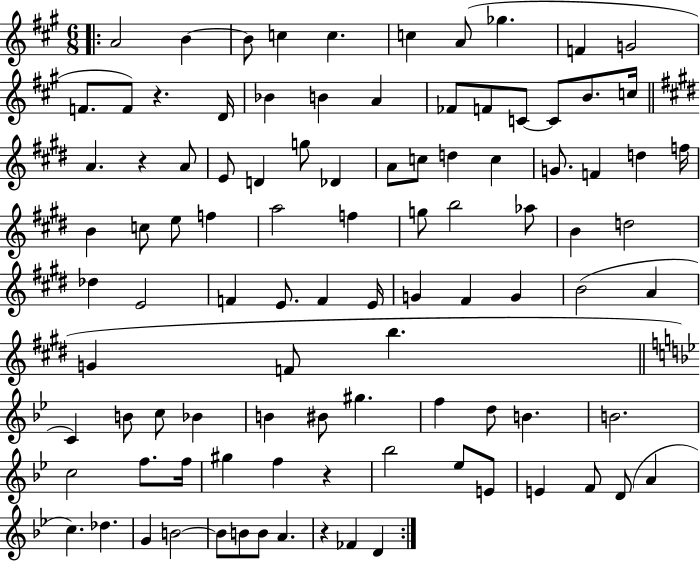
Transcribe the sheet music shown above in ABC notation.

X:1
T:
M:6/8
L:1/8
K:A
|: A4 B2- | B =c2 =c3 | =c2 (A _g3 | =F2 =G4 |
=F3/2 =F) z3 D/2 | _B2 =B2 A2 | _F =F =C- =C B3/2 =c/2 ||
K:E
A3 z2 A | E =D2 =g _D2 | A =c =d2 =c2 | =G3/2 =F2 =d2 =f/2 |
B2 =c e =f2 | a4 =f2 | =g b4 _a | B2 =d4 |
_d2 E4 | =F2 E3/2 =F2 E/2 | =G2 F2 =G2 | (B4 A2 |
=G2 =F b3 ||
K:Bb
C2) =B c _B2 | =B2 ^B ^g3 | f2 d =B3 | =B6 |
c4 f3/2 f/2 | ^g2 f2 z2 | b4 e =E | =E2 F (D A2 |
c3) _d3 | G2 =B4- | =B =B =B A3 | z2 _F2 D2 :|